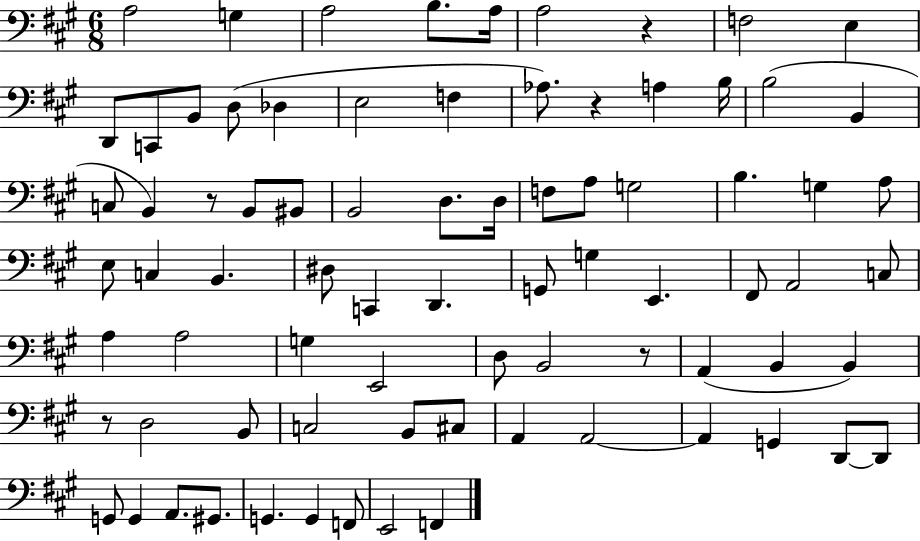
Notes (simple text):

A3/h G3/q A3/h B3/e. A3/s A3/h R/q F3/h E3/q D2/e C2/e B2/e D3/e Db3/q E3/h F3/q Ab3/e. R/q A3/q B3/s B3/h B2/q C3/e B2/q R/e B2/e B#2/e B2/h D3/e. D3/s F3/e A3/e G3/h B3/q. G3/q A3/e E3/e C3/q B2/q. D#3/e C2/q D2/q. G2/e G3/q E2/q. F#2/e A2/h C3/e A3/q A3/h G3/q E2/h D3/e B2/h R/e A2/q B2/q B2/q R/e D3/h B2/e C3/h B2/e C#3/e A2/q A2/h A2/q G2/q D2/e D2/e G2/e G2/q A2/e. G#2/e. G2/q. G2/q F2/e E2/h F2/q